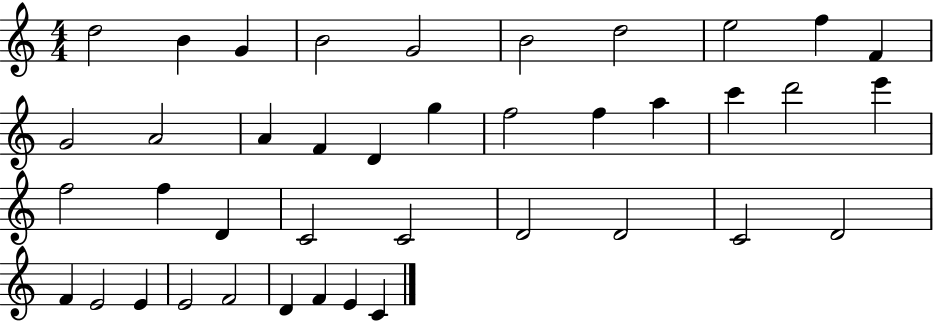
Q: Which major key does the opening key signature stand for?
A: C major